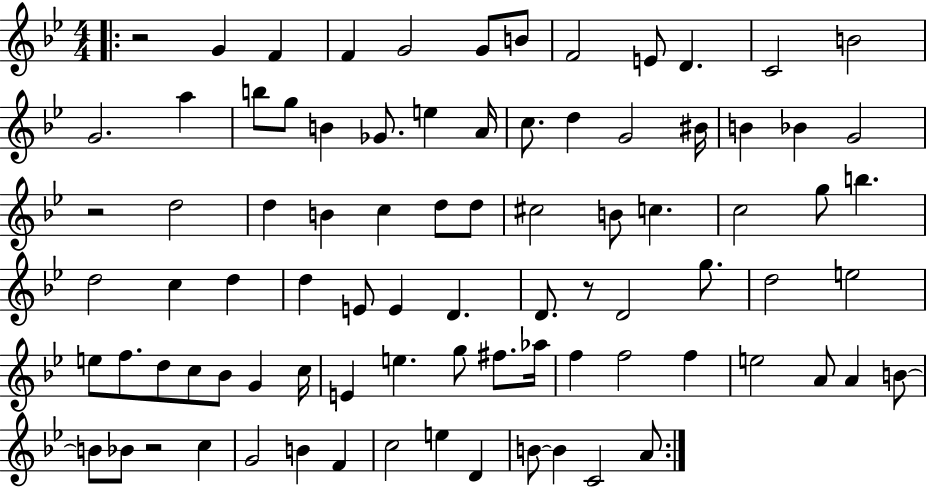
R/h G4/q F4/q F4/q G4/h G4/e B4/e F4/h E4/e D4/q. C4/h B4/h G4/h. A5/q B5/e G5/e B4/q Gb4/e. E5/q A4/s C5/e. D5/q G4/h B#4/s B4/q Bb4/q G4/h R/h D5/h D5/q B4/q C5/q D5/e D5/e C#5/h B4/e C5/q. C5/h G5/e B5/q. D5/h C5/q D5/q D5/q E4/e E4/q D4/q. D4/e. R/e D4/h G5/e. D5/h E5/h E5/e F5/e. D5/e C5/e Bb4/e G4/q C5/s E4/q E5/q. G5/e F#5/e. Ab5/s F5/q F5/h F5/q E5/h A4/e A4/q B4/e B4/e Bb4/e R/h C5/q G4/h B4/q F4/q C5/h E5/q D4/q B4/e B4/q C4/h A4/e